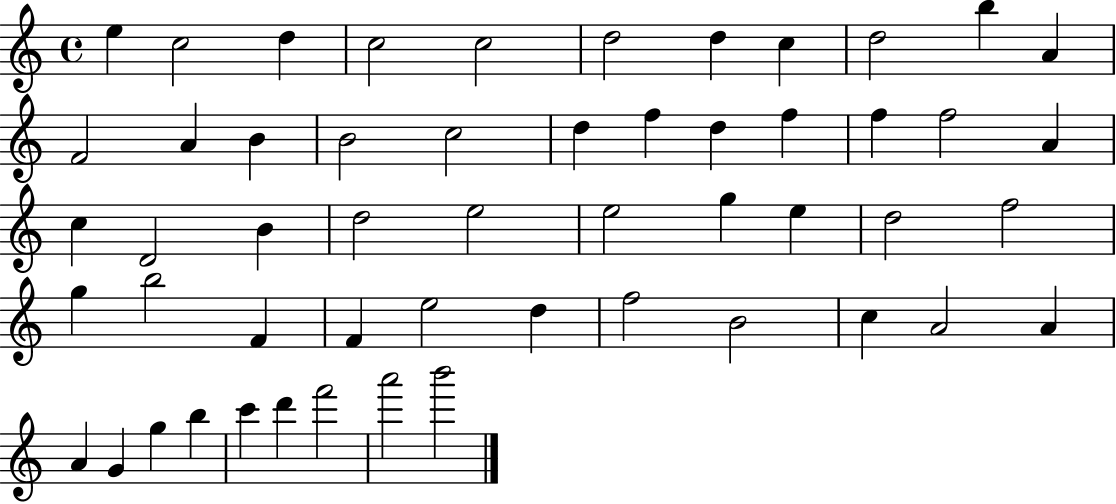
E5/q C5/h D5/q C5/h C5/h D5/h D5/q C5/q D5/h B5/q A4/q F4/h A4/q B4/q B4/h C5/h D5/q F5/q D5/q F5/q F5/q F5/h A4/q C5/q D4/h B4/q D5/h E5/h E5/h G5/q E5/q D5/h F5/h G5/q B5/h F4/q F4/q E5/h D5/q F5/h B4/h C5/q A4/h A4/q A4/q G4/q G5/q B5/q C6/q D6/q F6/h A6/h B6/h